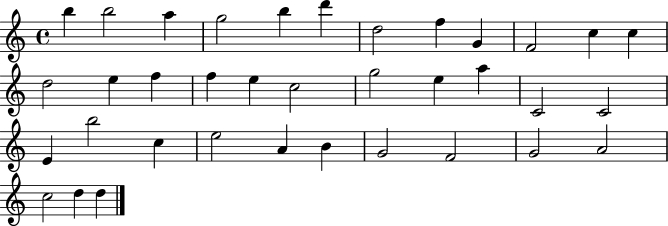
B5/q B5/h A5/q G5/h B5/q D6/q D5/h F5/q G4/q F4/h C5/q C5/q D5/h E5/q F5/q F5/q E5/q C5/h G5/h E5/q A5/q C4/h C4/h E4/q B5/h C5/q E5/h A4/q B4/q G4/h F4/h G4/h A4/h C5/h D5/q D5/q